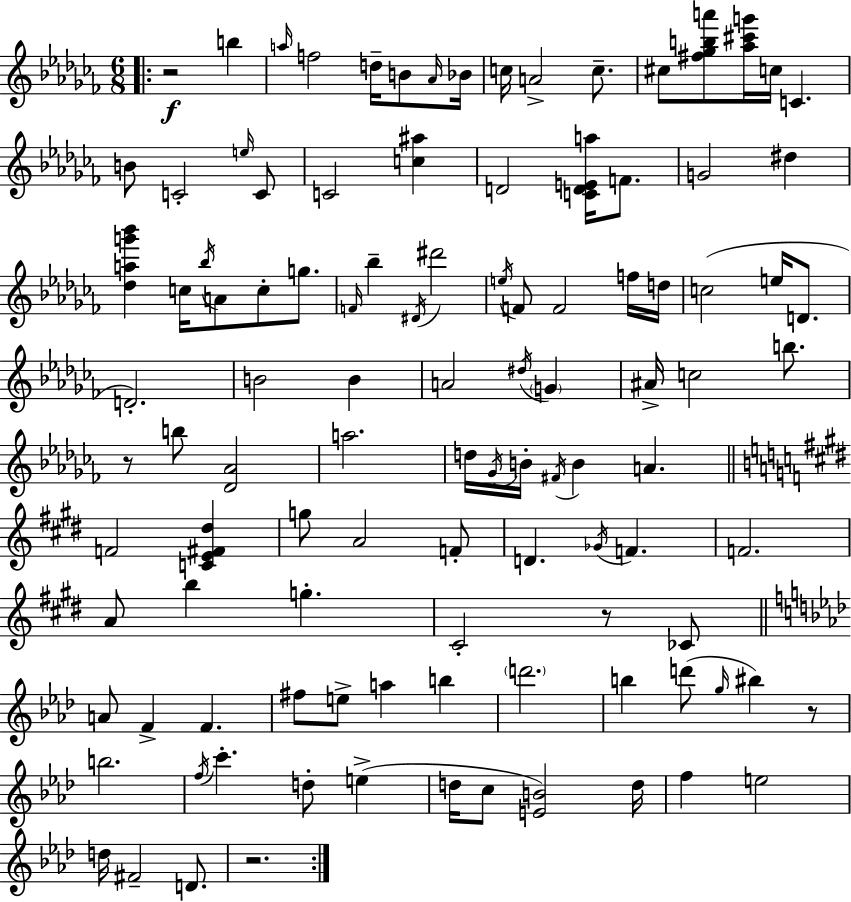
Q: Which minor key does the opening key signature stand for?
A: Ab minor